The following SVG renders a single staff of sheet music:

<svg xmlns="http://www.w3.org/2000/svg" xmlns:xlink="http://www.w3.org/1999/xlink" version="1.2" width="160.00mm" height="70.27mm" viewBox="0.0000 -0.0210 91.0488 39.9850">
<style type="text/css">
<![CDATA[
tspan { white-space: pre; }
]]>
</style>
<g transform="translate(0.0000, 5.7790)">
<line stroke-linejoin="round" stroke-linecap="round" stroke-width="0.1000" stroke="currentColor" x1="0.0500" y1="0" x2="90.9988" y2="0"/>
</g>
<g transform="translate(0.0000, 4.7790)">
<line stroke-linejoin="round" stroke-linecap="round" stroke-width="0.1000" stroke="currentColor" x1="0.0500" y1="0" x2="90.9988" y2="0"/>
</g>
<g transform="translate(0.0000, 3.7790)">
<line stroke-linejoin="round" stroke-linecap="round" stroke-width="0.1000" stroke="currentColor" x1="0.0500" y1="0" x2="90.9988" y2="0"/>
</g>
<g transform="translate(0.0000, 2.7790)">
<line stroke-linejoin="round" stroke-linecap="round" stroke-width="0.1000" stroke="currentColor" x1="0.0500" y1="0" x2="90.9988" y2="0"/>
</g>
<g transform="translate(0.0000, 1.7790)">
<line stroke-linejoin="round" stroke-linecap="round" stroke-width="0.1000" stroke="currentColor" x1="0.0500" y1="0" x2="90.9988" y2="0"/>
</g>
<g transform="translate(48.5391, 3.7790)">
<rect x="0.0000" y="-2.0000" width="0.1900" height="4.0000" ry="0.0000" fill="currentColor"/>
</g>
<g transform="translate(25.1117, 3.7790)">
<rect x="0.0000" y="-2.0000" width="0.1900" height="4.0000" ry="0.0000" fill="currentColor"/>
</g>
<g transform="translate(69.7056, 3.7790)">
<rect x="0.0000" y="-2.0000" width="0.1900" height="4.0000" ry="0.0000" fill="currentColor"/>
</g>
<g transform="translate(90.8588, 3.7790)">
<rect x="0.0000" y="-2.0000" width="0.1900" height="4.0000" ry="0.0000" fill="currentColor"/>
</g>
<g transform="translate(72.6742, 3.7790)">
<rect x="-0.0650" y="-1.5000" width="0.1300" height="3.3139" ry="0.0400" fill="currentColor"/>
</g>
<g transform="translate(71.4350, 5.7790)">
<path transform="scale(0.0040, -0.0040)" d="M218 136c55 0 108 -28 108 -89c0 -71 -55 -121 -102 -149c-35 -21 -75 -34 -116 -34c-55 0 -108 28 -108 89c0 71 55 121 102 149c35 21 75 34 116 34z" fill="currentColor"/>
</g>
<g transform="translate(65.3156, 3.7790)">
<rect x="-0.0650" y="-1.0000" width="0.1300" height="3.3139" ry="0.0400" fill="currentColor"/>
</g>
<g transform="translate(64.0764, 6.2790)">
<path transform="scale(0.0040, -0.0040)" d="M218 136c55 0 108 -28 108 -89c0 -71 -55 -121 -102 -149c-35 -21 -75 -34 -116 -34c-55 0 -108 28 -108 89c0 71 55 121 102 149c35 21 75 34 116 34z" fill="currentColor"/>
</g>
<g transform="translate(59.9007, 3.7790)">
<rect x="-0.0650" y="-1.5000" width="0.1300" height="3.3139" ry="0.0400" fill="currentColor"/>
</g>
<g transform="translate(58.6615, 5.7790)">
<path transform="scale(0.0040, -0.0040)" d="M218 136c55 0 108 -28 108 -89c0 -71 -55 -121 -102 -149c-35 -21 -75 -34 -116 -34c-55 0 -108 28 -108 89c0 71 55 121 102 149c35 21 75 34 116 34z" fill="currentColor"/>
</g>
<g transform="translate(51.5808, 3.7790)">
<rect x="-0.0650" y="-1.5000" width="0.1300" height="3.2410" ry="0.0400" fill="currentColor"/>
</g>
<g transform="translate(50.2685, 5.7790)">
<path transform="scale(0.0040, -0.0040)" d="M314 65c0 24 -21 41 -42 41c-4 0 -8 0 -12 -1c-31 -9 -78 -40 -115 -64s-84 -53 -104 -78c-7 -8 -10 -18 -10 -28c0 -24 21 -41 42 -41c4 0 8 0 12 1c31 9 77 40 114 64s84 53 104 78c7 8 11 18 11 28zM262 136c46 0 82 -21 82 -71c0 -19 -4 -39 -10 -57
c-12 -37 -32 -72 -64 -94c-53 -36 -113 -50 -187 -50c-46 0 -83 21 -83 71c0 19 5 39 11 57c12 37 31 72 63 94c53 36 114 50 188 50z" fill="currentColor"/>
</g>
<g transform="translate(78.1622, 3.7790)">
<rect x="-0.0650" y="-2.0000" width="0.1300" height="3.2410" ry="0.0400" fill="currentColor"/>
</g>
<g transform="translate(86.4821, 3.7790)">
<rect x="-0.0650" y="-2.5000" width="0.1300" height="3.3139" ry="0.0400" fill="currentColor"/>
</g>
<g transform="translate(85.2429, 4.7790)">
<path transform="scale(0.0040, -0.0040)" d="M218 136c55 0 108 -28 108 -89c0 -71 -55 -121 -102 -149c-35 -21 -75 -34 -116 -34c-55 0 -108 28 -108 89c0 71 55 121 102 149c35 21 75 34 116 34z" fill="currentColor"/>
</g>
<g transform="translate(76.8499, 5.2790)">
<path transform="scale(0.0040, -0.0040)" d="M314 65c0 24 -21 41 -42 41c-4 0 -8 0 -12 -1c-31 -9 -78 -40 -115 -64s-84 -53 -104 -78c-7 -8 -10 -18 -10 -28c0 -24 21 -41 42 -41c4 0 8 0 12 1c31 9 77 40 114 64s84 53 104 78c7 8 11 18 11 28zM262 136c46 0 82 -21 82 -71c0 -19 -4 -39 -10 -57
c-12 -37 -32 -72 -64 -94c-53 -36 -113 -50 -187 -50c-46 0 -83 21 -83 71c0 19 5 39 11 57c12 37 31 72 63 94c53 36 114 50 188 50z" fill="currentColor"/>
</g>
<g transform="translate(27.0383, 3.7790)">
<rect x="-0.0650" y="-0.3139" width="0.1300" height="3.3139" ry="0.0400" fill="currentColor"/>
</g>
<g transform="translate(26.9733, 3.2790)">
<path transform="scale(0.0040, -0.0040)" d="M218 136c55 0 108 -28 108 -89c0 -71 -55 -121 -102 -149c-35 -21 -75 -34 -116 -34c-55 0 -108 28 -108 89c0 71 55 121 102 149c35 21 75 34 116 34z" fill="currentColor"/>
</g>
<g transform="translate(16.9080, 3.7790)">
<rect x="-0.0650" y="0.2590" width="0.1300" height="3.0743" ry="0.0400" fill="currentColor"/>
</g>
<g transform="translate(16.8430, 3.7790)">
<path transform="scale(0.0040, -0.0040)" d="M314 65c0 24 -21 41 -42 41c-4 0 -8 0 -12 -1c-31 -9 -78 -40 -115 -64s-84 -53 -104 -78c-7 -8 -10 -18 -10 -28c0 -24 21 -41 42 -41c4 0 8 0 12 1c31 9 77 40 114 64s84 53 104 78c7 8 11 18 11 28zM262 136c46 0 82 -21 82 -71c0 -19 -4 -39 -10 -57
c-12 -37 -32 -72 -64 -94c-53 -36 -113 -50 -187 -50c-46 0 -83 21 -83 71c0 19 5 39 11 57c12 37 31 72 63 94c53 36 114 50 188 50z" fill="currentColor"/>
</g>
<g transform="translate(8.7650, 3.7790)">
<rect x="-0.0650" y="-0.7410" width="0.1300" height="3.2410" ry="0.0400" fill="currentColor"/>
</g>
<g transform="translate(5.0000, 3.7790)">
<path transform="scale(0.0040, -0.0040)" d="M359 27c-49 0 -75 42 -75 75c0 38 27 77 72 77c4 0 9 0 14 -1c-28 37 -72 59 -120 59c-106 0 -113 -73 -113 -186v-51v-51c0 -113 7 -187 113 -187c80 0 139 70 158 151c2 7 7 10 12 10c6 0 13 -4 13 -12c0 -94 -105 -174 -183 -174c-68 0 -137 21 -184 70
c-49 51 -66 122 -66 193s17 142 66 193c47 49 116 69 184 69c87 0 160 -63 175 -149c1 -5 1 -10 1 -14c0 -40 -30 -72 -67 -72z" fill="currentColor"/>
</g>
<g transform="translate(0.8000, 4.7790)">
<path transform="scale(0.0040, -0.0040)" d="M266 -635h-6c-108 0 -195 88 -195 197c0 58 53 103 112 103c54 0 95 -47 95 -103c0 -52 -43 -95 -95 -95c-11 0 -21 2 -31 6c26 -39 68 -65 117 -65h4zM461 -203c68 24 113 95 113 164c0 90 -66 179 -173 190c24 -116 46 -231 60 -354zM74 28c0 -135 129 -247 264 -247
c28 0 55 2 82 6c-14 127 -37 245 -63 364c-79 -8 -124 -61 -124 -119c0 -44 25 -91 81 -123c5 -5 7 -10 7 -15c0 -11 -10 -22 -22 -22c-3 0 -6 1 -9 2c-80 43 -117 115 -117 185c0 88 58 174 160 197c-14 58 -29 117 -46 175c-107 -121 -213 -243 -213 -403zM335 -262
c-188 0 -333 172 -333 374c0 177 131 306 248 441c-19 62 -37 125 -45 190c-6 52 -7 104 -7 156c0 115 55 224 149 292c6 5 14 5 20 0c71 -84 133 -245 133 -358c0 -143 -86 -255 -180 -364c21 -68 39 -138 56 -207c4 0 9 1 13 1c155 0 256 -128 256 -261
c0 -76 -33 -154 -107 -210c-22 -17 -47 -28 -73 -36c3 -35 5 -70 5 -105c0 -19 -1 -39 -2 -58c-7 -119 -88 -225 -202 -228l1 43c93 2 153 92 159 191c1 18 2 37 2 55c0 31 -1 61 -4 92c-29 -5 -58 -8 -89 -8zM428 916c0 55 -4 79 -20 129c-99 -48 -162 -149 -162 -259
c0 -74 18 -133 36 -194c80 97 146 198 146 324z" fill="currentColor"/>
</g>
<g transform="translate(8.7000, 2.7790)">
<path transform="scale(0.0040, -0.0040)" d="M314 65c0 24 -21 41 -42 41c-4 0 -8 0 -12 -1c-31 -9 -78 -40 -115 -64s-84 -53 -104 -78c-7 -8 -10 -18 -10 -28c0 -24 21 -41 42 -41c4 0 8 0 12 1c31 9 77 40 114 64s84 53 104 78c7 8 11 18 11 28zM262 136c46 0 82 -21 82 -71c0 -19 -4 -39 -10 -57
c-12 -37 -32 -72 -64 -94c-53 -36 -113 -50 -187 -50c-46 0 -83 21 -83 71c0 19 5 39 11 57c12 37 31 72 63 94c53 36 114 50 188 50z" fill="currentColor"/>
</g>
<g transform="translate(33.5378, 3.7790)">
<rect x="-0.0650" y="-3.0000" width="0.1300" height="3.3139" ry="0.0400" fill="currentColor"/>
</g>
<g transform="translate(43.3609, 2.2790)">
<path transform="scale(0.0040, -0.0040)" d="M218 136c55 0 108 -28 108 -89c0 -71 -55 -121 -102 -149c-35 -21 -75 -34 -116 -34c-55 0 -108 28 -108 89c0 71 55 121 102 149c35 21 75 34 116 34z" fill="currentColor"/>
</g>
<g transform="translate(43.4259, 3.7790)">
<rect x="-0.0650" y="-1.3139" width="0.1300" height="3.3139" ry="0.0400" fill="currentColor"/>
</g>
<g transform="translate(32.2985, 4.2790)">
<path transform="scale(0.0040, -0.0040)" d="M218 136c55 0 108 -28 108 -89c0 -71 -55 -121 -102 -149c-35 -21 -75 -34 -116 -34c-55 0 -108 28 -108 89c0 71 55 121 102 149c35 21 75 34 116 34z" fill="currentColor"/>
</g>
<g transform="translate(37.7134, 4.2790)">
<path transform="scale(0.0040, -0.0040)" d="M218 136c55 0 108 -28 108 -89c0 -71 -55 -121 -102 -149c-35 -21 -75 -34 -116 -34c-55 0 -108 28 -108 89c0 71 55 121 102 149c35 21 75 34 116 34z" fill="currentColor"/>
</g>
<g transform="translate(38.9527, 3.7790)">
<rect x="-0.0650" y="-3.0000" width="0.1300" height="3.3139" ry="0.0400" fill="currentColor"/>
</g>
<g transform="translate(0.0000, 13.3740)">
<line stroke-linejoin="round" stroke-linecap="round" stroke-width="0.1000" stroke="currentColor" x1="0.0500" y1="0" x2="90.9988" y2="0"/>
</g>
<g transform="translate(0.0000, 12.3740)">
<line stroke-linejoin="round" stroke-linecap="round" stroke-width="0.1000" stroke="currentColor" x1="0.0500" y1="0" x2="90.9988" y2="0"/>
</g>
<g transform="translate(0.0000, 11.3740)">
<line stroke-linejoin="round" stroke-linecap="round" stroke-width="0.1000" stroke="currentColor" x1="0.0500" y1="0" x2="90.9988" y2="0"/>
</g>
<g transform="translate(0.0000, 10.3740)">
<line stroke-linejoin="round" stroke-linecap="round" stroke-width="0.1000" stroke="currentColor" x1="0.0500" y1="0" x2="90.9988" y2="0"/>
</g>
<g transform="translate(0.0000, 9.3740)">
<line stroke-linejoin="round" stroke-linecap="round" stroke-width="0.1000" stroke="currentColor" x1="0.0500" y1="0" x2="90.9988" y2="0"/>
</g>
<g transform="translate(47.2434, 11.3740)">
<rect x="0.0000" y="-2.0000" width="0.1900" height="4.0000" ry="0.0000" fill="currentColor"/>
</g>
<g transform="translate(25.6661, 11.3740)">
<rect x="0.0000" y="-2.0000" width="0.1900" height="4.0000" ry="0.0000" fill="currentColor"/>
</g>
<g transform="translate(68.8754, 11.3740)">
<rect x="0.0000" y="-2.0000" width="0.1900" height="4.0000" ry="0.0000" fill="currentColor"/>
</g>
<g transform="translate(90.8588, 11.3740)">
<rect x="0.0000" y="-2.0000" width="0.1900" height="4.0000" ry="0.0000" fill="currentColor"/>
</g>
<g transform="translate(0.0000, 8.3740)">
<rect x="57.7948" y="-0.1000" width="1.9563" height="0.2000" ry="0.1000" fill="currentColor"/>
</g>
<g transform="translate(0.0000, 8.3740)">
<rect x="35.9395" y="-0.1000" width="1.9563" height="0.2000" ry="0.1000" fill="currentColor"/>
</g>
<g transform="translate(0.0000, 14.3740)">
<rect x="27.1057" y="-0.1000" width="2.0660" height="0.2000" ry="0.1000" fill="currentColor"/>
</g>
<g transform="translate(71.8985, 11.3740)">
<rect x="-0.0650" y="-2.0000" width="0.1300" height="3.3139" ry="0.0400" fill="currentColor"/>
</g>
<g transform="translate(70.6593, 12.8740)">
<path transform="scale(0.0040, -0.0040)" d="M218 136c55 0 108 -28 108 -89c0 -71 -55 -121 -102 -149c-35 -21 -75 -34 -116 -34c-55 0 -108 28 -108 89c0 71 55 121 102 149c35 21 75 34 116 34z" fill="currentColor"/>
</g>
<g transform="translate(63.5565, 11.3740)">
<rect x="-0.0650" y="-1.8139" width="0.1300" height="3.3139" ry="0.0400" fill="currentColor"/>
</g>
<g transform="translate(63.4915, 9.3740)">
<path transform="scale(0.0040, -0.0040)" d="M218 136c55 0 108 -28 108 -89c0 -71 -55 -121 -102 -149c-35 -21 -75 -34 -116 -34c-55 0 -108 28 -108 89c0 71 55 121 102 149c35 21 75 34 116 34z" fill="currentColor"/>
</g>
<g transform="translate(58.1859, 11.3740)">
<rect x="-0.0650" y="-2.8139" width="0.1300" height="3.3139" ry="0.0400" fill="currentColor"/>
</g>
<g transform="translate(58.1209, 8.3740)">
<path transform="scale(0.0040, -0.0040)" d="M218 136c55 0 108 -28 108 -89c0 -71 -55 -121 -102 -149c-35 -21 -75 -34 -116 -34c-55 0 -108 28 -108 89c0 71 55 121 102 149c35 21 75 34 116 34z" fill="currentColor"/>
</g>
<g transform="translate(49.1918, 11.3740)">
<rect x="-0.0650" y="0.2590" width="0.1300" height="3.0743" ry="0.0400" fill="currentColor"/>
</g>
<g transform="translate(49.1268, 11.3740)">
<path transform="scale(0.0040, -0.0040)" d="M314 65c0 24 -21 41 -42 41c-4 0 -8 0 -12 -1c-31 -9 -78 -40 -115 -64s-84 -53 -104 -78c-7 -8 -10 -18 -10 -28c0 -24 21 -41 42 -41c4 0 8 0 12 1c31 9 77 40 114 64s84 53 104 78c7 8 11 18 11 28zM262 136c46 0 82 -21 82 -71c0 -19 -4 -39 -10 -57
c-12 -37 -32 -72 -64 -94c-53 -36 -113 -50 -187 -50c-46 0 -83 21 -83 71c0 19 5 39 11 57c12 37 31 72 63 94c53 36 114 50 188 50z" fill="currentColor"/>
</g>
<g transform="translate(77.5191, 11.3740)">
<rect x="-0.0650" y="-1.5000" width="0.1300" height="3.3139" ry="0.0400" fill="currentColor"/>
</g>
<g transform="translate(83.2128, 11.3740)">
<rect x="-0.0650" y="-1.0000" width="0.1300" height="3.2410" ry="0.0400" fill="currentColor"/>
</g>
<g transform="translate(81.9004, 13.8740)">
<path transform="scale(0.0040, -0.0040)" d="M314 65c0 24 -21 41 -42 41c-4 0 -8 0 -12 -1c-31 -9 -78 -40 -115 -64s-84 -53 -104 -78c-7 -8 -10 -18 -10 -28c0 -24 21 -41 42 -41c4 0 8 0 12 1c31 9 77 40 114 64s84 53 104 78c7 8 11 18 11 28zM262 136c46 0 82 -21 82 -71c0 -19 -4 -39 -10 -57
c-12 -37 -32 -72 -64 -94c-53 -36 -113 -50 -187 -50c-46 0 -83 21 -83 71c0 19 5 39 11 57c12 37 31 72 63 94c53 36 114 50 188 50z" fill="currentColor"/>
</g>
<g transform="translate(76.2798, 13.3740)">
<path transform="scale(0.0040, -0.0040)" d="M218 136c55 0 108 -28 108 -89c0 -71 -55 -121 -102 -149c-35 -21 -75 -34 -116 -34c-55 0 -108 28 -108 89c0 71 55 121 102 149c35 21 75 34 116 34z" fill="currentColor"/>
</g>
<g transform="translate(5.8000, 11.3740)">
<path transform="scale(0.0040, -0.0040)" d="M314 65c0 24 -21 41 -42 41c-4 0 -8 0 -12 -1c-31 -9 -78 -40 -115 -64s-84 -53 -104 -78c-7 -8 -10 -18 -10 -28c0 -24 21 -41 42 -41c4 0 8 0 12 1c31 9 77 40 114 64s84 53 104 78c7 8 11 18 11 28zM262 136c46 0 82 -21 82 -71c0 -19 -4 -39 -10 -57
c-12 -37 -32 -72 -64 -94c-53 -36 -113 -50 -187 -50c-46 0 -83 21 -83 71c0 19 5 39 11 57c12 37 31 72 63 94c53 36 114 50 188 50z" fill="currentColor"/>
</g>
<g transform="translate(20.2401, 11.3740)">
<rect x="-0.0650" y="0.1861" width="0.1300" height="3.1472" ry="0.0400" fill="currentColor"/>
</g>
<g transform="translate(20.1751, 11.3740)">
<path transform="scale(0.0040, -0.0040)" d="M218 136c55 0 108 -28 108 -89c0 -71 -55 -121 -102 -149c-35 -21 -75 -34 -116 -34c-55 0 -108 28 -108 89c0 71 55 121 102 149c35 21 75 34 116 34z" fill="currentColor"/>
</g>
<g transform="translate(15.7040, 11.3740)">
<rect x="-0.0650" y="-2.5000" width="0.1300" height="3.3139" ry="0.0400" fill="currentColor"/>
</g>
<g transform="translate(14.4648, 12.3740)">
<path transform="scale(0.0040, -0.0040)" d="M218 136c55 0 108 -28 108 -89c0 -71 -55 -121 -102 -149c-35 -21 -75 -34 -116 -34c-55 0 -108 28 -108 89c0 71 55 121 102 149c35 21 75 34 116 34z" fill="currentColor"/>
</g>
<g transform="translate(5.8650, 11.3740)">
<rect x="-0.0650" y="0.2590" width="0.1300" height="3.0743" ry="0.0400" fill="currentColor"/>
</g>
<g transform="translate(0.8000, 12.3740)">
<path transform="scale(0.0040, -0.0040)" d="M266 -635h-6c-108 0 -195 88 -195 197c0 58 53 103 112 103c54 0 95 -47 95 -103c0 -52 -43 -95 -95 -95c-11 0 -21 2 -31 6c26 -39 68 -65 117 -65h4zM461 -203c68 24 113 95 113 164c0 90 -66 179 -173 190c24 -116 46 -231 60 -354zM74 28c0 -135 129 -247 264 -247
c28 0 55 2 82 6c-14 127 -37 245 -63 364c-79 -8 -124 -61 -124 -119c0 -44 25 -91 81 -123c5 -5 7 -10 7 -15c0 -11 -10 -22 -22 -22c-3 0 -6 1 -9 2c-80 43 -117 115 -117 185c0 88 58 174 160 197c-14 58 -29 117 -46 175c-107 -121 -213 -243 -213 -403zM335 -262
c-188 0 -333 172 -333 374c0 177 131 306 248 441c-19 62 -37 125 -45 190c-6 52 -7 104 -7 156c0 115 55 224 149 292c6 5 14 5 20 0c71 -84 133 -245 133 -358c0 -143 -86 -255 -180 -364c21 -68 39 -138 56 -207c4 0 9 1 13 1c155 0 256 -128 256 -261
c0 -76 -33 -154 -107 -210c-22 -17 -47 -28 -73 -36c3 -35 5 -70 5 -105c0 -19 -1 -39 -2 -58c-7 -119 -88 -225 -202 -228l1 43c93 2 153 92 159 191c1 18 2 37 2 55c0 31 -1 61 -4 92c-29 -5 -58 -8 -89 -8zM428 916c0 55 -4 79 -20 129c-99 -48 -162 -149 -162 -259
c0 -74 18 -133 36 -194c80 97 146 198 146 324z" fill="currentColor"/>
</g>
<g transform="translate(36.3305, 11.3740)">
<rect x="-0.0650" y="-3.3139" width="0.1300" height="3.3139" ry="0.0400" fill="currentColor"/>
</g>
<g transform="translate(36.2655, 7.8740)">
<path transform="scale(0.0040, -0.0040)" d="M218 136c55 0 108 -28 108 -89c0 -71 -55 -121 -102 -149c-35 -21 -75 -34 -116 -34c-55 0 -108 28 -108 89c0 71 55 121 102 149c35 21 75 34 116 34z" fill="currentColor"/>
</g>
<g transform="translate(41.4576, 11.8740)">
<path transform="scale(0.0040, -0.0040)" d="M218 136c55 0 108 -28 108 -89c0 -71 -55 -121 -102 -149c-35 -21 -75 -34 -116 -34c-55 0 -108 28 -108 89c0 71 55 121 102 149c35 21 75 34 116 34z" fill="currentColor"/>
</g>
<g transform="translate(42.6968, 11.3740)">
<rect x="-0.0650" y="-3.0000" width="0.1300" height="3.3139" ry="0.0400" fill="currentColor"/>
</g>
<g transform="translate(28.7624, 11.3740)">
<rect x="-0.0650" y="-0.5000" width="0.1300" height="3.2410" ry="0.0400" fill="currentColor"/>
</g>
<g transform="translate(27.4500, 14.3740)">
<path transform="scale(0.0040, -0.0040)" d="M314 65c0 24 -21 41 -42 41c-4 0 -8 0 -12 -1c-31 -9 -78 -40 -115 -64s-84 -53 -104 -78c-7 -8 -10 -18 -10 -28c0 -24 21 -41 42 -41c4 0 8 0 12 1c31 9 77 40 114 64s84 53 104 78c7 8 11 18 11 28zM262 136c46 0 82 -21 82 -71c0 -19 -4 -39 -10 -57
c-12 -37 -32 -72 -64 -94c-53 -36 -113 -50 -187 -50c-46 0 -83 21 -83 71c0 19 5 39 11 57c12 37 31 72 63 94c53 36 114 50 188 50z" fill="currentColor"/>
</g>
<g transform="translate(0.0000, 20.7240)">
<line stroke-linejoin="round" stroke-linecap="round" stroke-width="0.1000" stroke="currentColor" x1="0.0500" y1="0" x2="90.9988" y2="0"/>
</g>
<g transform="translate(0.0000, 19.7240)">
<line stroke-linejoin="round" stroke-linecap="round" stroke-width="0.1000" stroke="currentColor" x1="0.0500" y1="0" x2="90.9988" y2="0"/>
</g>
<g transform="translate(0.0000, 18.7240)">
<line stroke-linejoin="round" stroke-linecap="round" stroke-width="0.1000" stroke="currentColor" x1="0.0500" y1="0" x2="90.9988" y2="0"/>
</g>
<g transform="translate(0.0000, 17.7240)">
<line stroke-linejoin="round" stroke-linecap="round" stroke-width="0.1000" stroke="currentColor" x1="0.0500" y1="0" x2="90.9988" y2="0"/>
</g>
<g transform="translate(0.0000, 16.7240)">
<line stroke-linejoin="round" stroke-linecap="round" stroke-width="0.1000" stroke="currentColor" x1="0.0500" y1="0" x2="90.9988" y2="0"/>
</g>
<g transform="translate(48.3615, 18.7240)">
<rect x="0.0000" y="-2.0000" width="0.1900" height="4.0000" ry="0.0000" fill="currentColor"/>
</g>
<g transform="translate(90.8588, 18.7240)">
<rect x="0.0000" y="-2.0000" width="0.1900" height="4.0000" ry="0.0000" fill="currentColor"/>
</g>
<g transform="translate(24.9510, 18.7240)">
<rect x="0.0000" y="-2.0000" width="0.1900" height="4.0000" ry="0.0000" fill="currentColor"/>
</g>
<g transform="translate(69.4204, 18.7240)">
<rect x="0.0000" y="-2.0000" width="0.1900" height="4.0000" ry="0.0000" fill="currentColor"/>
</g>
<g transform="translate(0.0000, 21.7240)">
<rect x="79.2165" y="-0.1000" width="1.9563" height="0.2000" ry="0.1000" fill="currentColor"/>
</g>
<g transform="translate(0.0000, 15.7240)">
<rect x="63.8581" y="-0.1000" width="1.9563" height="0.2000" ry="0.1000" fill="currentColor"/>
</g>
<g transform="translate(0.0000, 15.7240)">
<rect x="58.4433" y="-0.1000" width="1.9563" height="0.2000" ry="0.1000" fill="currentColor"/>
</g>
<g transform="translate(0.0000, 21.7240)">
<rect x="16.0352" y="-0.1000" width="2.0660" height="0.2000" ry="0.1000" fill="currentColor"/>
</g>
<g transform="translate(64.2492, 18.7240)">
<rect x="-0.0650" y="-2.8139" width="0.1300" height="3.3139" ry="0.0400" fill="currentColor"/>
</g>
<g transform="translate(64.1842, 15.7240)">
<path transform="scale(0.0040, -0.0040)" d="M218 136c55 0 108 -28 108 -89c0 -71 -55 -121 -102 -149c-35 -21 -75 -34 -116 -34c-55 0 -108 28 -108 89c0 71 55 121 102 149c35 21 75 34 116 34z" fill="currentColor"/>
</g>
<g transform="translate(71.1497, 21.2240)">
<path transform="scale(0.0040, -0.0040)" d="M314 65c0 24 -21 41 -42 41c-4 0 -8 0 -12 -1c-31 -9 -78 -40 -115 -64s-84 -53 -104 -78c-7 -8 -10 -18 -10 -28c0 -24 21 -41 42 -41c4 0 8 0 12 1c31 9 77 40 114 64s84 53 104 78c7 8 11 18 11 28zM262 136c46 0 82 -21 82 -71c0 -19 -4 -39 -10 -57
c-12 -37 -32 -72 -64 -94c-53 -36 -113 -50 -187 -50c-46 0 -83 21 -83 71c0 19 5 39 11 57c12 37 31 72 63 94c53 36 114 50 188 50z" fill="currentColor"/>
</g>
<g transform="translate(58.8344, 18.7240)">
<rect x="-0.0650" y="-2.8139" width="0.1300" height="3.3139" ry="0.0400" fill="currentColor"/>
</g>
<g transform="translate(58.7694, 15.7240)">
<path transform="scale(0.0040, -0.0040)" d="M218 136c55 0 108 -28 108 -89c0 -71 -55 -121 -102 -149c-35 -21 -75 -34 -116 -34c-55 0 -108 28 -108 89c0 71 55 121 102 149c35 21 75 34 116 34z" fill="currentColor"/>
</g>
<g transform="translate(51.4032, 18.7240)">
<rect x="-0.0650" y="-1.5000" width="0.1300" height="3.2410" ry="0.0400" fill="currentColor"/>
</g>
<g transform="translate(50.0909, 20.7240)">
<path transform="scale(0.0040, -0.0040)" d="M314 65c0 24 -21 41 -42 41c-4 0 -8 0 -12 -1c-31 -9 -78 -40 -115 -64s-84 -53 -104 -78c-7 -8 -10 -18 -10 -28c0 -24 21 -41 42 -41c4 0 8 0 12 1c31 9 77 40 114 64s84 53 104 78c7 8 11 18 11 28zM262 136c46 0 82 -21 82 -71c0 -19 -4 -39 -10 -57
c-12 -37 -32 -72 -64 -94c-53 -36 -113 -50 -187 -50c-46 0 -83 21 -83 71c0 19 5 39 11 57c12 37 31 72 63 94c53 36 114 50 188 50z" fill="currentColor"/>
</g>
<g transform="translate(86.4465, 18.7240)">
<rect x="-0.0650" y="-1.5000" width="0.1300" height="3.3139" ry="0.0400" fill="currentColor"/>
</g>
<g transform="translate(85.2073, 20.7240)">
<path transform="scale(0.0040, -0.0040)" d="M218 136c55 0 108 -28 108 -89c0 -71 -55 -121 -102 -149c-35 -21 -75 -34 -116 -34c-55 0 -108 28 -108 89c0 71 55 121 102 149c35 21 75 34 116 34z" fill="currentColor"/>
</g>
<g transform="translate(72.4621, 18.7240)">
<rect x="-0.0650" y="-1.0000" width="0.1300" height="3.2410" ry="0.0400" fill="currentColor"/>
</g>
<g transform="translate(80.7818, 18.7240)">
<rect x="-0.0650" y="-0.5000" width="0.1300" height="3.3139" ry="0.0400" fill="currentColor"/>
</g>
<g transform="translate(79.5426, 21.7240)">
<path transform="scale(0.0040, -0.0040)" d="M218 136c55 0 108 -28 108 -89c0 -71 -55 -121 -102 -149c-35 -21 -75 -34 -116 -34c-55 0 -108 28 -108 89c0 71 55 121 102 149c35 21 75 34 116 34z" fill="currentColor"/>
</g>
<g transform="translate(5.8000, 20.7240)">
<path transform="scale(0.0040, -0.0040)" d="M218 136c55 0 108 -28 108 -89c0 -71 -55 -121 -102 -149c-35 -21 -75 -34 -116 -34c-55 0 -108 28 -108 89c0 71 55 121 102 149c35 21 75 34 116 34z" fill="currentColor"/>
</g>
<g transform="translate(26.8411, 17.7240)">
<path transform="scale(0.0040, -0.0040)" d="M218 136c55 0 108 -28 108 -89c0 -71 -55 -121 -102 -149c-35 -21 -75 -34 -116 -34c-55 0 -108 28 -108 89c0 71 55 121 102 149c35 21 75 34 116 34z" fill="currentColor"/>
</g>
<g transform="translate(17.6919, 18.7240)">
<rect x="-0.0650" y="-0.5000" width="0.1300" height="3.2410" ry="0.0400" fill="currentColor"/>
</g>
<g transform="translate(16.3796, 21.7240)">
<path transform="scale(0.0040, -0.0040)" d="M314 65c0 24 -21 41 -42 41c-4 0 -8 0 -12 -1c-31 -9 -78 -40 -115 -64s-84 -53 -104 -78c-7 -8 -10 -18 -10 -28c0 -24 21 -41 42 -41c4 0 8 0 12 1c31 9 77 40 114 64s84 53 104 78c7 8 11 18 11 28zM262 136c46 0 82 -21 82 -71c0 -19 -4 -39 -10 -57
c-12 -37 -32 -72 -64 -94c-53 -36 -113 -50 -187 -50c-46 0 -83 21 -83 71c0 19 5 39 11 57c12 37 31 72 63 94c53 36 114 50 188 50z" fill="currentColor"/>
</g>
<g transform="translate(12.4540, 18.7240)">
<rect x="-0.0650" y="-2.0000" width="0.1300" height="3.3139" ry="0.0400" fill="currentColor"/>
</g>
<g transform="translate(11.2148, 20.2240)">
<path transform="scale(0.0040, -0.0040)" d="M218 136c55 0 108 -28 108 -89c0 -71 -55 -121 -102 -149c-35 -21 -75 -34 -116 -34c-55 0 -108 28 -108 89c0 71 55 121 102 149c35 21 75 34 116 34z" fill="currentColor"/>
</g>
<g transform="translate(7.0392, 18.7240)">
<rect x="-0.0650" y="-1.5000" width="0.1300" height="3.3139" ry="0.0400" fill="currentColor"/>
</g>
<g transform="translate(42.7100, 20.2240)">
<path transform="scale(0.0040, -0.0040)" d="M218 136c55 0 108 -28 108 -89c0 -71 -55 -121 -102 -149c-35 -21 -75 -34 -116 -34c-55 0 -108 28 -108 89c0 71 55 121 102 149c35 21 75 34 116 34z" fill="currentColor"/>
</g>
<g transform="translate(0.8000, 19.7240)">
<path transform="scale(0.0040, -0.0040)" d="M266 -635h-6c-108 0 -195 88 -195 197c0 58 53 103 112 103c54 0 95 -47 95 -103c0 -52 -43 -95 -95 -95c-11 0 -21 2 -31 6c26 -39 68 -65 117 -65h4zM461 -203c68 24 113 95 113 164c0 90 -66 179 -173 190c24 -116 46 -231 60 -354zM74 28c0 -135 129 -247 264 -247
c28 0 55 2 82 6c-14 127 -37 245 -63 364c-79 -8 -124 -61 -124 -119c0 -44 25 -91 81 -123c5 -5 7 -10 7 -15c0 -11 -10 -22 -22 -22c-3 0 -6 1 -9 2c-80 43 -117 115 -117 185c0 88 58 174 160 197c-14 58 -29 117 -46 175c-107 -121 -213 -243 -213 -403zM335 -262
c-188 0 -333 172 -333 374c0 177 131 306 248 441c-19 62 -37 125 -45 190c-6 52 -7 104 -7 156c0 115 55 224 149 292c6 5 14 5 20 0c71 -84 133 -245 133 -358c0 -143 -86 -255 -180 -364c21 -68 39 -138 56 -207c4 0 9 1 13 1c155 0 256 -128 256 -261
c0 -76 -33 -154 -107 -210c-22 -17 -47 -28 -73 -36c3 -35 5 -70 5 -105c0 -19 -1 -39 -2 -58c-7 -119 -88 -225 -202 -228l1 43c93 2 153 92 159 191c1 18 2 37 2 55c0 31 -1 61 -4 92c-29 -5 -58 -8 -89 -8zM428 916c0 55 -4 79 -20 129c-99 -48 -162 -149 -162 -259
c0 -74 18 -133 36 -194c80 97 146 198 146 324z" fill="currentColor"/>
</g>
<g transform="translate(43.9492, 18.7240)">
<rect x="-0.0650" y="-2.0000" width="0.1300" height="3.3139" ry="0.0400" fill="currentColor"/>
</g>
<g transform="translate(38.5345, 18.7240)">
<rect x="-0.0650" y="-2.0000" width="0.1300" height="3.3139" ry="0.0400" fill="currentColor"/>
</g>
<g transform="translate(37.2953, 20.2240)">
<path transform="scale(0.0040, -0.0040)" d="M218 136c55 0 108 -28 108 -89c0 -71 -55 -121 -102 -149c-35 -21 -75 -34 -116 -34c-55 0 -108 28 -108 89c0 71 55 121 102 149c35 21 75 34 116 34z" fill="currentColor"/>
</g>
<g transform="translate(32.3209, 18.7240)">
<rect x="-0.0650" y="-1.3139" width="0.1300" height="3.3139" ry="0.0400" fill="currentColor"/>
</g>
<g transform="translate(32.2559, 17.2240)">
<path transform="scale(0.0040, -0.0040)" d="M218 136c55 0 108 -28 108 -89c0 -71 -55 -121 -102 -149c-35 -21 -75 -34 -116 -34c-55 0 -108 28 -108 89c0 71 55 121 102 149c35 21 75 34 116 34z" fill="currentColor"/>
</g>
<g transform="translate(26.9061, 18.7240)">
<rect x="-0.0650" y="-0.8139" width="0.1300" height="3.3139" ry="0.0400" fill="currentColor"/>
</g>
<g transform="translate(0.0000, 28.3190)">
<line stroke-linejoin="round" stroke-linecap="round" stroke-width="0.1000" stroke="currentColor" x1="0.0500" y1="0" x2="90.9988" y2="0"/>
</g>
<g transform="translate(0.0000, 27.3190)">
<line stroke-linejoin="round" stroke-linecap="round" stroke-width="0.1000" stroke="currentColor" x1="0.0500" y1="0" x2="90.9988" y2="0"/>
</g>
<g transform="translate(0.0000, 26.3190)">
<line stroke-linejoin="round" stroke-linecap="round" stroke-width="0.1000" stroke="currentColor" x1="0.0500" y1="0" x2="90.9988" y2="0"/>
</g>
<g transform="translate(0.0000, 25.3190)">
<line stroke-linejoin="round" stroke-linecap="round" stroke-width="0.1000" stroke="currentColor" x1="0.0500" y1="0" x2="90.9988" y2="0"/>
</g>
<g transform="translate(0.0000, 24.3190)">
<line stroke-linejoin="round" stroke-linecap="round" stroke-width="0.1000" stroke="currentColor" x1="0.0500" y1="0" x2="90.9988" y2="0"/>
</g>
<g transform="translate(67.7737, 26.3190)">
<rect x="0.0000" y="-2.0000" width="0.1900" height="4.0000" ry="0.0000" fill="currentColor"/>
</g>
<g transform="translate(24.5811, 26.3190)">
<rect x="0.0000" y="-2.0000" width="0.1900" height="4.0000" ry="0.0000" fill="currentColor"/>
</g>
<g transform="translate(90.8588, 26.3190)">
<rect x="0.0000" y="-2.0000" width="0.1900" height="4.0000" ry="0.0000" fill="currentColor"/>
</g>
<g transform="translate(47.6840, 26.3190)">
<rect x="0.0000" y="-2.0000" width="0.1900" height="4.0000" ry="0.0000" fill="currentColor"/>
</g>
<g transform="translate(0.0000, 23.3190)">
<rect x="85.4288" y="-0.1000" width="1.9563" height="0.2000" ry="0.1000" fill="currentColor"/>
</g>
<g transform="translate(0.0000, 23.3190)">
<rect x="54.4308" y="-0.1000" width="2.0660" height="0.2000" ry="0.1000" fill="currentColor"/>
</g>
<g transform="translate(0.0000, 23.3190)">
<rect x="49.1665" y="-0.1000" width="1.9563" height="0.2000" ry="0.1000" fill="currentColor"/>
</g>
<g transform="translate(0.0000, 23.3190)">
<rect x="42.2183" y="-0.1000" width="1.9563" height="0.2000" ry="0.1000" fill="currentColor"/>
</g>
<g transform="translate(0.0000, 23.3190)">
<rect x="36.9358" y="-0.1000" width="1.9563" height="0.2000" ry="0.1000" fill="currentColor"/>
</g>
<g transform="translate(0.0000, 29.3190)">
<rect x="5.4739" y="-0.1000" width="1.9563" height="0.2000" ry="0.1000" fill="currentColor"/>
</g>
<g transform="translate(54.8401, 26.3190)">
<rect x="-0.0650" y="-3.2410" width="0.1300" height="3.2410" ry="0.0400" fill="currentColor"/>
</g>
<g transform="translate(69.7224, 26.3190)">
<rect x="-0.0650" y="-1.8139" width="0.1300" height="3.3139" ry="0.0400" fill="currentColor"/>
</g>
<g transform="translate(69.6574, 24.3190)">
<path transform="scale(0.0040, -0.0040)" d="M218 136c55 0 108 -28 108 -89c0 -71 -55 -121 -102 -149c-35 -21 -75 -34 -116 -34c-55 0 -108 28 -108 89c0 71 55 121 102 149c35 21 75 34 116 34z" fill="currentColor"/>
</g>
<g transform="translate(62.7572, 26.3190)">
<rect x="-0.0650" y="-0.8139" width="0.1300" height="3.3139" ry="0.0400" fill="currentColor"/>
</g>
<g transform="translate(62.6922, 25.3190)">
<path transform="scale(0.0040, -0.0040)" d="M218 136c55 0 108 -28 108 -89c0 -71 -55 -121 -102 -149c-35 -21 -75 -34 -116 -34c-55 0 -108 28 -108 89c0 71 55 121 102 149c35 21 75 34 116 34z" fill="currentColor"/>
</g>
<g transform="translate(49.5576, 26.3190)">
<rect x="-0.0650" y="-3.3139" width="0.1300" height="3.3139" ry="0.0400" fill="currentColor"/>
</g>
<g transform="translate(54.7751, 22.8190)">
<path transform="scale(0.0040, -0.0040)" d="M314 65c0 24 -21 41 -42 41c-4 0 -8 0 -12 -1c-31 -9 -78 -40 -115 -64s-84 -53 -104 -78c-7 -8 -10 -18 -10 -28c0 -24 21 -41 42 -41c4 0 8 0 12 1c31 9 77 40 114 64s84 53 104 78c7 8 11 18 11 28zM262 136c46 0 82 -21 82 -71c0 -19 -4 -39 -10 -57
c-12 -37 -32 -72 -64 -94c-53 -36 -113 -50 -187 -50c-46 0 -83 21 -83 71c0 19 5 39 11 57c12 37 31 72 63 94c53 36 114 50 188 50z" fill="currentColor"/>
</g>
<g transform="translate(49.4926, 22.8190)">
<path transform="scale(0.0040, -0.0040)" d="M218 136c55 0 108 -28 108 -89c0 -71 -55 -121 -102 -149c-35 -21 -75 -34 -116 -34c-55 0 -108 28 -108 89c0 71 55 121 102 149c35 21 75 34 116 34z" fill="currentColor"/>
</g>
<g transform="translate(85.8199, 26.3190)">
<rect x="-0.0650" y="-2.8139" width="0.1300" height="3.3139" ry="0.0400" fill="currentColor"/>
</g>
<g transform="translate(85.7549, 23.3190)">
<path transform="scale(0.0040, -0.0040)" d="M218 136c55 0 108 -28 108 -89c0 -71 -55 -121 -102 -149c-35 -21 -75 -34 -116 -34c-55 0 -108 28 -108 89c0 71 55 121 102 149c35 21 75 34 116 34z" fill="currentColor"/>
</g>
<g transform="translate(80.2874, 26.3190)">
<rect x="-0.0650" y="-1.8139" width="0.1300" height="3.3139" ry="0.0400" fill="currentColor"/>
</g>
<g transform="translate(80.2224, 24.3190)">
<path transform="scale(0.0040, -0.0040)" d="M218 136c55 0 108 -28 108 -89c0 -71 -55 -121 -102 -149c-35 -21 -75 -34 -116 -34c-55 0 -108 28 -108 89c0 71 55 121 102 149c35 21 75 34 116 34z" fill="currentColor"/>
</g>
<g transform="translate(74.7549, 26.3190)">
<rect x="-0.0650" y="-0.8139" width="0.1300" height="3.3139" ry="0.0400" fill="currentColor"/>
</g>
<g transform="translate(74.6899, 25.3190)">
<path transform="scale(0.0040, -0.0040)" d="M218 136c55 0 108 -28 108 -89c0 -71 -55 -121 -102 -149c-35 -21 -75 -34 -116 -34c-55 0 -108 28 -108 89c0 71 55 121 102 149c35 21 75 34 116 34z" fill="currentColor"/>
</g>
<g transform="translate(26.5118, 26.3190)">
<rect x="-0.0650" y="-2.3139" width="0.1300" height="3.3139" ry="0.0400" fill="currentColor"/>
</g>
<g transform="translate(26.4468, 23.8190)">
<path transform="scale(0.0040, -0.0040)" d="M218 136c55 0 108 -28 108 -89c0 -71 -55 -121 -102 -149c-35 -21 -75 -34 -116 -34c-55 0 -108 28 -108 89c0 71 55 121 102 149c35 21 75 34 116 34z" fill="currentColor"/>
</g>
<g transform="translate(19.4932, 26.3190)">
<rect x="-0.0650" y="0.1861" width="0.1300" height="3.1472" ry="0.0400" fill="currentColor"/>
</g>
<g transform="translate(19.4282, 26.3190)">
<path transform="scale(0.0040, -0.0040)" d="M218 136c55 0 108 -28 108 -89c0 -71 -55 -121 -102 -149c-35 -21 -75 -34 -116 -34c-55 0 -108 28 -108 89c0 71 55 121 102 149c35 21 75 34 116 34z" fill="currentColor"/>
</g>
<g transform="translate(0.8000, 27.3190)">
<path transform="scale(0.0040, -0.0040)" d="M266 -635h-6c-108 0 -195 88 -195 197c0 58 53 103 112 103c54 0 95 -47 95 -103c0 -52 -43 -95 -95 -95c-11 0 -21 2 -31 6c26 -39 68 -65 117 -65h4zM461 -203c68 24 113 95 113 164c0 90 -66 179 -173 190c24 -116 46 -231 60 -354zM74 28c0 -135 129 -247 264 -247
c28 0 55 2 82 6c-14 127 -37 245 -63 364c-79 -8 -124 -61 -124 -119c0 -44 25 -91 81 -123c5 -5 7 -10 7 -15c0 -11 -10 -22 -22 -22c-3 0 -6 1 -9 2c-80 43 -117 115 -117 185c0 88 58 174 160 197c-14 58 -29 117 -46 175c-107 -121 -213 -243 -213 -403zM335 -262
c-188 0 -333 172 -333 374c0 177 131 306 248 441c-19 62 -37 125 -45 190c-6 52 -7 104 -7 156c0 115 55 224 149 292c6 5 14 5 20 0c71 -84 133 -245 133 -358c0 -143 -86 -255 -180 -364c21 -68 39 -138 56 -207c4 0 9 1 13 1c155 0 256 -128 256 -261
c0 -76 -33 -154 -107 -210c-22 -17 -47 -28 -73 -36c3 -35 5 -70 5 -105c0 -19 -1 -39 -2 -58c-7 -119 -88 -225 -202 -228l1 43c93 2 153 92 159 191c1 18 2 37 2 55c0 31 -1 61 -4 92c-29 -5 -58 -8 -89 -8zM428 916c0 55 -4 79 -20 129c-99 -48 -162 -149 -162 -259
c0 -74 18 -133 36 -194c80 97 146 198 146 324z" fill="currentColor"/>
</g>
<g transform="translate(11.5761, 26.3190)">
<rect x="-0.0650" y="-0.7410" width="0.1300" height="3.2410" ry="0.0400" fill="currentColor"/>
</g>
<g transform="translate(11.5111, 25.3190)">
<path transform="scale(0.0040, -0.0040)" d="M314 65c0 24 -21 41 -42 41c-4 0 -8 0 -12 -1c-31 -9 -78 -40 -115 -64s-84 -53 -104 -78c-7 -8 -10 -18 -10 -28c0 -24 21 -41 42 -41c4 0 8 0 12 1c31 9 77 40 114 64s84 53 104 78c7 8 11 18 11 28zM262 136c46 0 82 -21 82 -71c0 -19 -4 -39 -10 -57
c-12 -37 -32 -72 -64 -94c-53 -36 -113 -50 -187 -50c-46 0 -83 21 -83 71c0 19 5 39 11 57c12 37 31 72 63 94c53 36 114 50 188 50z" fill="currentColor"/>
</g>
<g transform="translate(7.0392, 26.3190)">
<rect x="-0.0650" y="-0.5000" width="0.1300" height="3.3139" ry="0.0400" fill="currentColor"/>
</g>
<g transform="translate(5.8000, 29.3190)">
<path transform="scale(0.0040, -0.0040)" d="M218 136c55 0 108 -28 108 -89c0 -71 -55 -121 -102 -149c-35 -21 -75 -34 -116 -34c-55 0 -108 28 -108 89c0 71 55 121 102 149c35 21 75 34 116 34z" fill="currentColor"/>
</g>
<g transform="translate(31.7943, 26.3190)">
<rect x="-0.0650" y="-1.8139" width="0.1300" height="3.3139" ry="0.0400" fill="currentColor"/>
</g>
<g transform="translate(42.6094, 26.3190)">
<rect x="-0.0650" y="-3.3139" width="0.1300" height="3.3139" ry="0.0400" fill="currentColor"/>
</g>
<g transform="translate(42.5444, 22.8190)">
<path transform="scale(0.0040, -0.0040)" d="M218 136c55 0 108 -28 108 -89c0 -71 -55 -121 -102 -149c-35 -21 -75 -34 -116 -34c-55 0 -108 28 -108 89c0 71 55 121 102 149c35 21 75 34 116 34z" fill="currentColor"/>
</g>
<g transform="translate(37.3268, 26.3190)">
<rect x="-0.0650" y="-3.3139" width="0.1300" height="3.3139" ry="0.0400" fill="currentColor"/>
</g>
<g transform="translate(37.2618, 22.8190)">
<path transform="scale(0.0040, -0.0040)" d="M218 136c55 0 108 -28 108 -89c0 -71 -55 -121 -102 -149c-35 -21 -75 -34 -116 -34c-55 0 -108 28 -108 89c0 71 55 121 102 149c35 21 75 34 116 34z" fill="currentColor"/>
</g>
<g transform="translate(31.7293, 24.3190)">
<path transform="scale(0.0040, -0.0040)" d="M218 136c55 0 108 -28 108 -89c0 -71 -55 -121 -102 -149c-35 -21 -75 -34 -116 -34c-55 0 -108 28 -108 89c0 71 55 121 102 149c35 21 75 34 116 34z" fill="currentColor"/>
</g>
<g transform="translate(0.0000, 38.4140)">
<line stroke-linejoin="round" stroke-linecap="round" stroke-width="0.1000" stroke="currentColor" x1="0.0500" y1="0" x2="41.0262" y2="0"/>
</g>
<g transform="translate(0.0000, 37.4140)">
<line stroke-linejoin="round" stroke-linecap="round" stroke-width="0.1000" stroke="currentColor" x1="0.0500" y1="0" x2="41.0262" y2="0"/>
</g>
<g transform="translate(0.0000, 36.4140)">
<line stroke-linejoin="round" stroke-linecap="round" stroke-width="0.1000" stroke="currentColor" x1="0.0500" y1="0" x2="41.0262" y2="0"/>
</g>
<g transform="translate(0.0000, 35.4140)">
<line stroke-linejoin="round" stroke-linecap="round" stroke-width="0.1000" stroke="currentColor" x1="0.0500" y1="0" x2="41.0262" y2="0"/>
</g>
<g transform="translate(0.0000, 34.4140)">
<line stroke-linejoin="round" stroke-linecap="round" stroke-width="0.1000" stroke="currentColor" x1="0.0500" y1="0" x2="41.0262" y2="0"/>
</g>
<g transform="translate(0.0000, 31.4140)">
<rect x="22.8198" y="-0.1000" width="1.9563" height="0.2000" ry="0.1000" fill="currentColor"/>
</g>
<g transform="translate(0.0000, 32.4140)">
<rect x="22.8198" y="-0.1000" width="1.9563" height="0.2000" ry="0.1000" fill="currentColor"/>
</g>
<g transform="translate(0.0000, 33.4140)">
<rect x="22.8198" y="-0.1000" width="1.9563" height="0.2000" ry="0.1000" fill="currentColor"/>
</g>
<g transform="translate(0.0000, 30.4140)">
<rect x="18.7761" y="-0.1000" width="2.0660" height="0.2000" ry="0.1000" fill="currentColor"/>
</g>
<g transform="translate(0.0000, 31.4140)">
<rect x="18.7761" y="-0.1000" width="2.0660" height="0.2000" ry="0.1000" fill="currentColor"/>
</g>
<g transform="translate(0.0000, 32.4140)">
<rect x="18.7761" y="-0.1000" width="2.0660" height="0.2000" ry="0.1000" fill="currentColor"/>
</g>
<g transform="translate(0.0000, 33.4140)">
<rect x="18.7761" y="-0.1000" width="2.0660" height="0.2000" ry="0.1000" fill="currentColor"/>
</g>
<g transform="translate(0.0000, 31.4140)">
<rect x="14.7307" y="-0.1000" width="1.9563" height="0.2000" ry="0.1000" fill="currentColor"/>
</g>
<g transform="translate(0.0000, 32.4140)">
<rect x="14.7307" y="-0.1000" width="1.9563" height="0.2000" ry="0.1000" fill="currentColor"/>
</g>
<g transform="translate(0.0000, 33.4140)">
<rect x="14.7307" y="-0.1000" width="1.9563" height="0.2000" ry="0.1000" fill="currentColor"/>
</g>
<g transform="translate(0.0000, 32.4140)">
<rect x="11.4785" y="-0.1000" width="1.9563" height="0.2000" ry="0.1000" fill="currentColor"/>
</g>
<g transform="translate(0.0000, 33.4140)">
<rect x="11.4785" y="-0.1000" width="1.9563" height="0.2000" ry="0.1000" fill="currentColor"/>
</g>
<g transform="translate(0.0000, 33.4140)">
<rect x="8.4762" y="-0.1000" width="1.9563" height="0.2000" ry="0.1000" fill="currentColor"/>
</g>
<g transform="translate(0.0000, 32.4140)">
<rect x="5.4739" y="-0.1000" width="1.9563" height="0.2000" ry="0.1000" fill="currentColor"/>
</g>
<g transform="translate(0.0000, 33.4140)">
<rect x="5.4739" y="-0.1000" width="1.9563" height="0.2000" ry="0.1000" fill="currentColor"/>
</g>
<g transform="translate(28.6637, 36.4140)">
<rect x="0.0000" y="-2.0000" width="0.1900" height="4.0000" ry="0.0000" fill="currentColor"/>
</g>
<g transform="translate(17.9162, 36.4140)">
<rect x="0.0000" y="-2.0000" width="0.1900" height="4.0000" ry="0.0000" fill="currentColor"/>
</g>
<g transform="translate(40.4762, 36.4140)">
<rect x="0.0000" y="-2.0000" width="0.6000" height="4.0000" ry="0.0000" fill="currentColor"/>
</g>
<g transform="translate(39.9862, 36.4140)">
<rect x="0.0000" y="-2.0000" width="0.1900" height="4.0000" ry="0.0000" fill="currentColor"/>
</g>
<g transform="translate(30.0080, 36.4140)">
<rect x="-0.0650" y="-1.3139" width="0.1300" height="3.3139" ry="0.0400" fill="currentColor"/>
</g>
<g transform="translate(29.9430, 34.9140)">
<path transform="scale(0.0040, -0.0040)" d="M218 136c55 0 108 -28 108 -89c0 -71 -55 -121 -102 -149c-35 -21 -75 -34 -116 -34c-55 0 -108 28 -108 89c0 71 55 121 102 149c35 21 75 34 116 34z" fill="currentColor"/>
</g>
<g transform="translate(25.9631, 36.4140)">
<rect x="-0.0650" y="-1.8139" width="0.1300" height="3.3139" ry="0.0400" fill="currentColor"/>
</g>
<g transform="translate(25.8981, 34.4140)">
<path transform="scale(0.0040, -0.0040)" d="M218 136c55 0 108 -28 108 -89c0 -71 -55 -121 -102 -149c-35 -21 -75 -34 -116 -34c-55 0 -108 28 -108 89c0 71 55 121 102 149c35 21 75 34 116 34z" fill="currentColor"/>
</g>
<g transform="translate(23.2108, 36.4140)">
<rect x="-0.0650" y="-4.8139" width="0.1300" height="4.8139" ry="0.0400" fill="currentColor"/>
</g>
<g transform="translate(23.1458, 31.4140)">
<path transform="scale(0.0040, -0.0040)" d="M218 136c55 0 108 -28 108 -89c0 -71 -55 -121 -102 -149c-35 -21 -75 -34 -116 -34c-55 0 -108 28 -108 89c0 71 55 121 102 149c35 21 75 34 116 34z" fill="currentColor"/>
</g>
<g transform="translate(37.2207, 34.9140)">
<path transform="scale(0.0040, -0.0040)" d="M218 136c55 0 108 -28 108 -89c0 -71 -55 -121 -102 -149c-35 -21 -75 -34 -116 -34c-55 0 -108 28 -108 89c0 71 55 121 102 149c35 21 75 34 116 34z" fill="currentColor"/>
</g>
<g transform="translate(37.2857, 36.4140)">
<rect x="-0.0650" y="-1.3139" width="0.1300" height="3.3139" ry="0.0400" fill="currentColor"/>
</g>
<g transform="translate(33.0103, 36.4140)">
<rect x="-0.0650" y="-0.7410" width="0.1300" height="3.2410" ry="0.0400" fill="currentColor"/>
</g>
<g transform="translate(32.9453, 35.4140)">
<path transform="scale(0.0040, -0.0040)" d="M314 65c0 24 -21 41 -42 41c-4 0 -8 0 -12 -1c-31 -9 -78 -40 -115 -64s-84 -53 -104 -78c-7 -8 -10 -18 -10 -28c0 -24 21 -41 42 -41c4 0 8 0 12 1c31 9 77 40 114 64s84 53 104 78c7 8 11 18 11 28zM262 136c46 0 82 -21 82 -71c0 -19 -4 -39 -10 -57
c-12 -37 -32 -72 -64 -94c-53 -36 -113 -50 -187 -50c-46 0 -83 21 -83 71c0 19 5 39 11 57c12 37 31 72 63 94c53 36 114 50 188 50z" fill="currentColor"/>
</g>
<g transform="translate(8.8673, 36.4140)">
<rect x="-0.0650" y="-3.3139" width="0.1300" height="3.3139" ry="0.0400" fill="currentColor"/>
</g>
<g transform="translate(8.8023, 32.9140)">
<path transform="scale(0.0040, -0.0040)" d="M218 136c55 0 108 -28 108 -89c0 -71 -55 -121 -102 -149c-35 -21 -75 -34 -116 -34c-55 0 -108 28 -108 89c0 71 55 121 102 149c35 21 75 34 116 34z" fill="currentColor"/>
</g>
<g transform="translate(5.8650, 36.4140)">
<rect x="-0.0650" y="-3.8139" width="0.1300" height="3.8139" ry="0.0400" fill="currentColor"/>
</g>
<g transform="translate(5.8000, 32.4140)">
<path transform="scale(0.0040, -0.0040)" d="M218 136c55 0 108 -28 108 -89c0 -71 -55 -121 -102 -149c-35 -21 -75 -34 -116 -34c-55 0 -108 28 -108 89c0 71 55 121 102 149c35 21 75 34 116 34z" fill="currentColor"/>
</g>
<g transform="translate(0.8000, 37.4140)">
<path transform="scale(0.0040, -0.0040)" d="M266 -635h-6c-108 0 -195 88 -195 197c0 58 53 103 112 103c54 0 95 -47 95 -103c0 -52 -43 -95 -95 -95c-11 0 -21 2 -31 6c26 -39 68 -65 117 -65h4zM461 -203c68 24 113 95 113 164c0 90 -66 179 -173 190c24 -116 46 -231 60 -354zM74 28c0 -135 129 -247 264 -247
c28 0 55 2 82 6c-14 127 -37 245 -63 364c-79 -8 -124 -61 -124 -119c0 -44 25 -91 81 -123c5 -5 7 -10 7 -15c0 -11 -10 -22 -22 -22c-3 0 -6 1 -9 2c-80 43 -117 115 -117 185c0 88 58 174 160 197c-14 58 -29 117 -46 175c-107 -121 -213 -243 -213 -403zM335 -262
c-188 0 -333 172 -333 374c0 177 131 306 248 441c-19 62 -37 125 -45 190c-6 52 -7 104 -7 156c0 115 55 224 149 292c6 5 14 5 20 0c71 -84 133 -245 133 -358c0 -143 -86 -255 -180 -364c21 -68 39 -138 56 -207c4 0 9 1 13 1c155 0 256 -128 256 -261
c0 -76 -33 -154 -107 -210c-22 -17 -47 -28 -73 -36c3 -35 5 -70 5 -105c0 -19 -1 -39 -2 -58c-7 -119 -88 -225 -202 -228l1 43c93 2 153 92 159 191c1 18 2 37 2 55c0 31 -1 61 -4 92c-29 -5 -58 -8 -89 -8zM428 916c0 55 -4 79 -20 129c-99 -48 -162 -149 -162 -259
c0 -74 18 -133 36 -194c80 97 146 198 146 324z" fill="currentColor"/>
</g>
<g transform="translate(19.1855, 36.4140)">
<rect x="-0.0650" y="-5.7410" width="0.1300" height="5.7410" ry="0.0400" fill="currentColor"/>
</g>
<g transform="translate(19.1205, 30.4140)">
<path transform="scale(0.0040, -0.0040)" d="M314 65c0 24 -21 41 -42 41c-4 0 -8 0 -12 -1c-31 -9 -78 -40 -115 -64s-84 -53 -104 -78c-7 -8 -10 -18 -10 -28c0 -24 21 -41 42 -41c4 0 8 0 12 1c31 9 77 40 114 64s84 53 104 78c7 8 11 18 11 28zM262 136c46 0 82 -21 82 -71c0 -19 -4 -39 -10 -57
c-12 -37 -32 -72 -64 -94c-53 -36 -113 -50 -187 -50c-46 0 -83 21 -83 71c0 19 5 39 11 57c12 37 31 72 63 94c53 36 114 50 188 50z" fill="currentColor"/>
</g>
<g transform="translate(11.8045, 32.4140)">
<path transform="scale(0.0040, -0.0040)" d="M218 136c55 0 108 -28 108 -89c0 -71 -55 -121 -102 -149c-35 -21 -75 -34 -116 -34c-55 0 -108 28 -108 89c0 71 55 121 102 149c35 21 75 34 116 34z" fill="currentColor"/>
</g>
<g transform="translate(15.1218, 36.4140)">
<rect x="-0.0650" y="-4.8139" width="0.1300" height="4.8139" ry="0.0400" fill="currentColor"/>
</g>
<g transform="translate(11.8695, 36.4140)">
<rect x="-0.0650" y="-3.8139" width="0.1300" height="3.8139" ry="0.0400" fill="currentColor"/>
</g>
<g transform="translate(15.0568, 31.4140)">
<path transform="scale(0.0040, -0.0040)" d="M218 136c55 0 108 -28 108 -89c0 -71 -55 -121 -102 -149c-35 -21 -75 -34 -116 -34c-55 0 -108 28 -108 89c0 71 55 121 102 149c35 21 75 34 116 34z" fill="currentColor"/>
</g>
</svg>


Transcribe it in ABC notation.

X:1
T:
M:C
L:1/8
K:C
d4 B4 | c2 A2 A2 e2 | E4 E2 D2 | E2 F4 G2 |
B4 G2 B2 | C4 b2 A2 | B4 a2 f2 | F2 E2 D4 |
E2 F2 C4 | d2 e2 F2 F2 | E4 a2 a2 | D4 C2 E2 |
C2 d4 B2 | g2 f2 b2 b2 | b2 b4 d2 | f2 d2 f2 a2 |
c'2 b2 c'2 e'2 | g'4 e'2 f2 | e2 d4 e2 |]